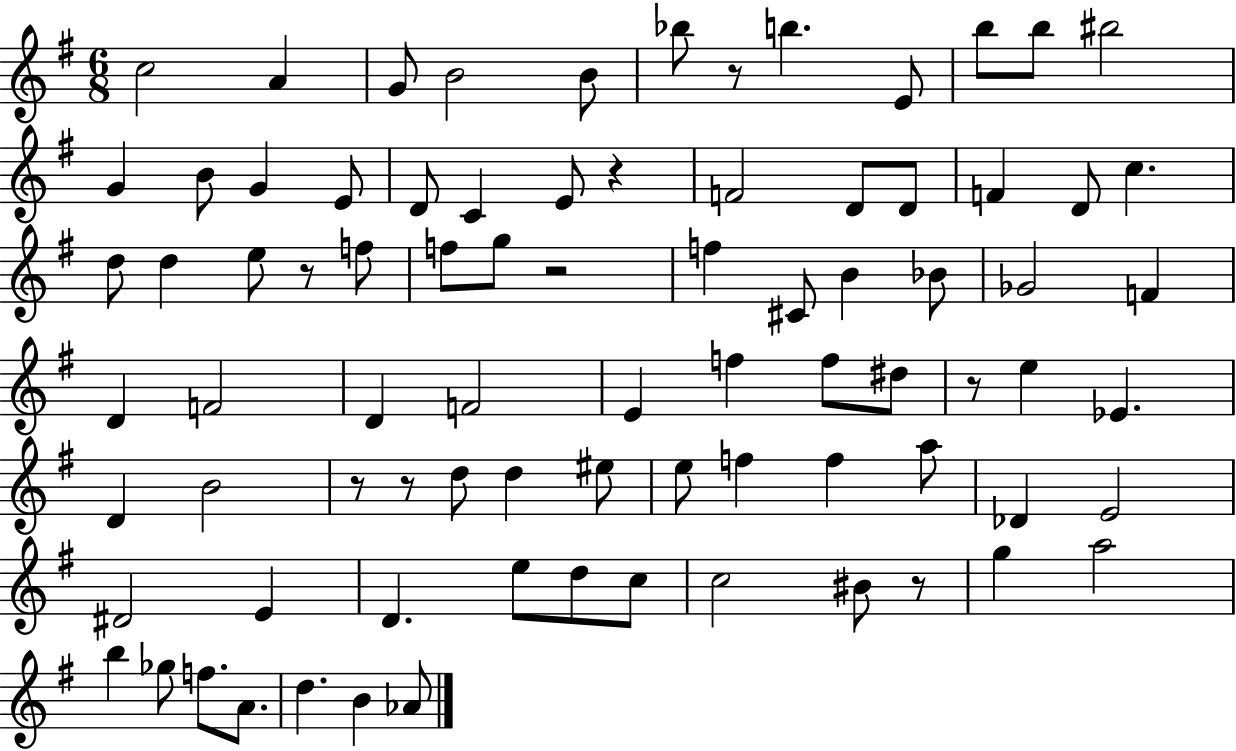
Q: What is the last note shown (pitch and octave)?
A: Ab4